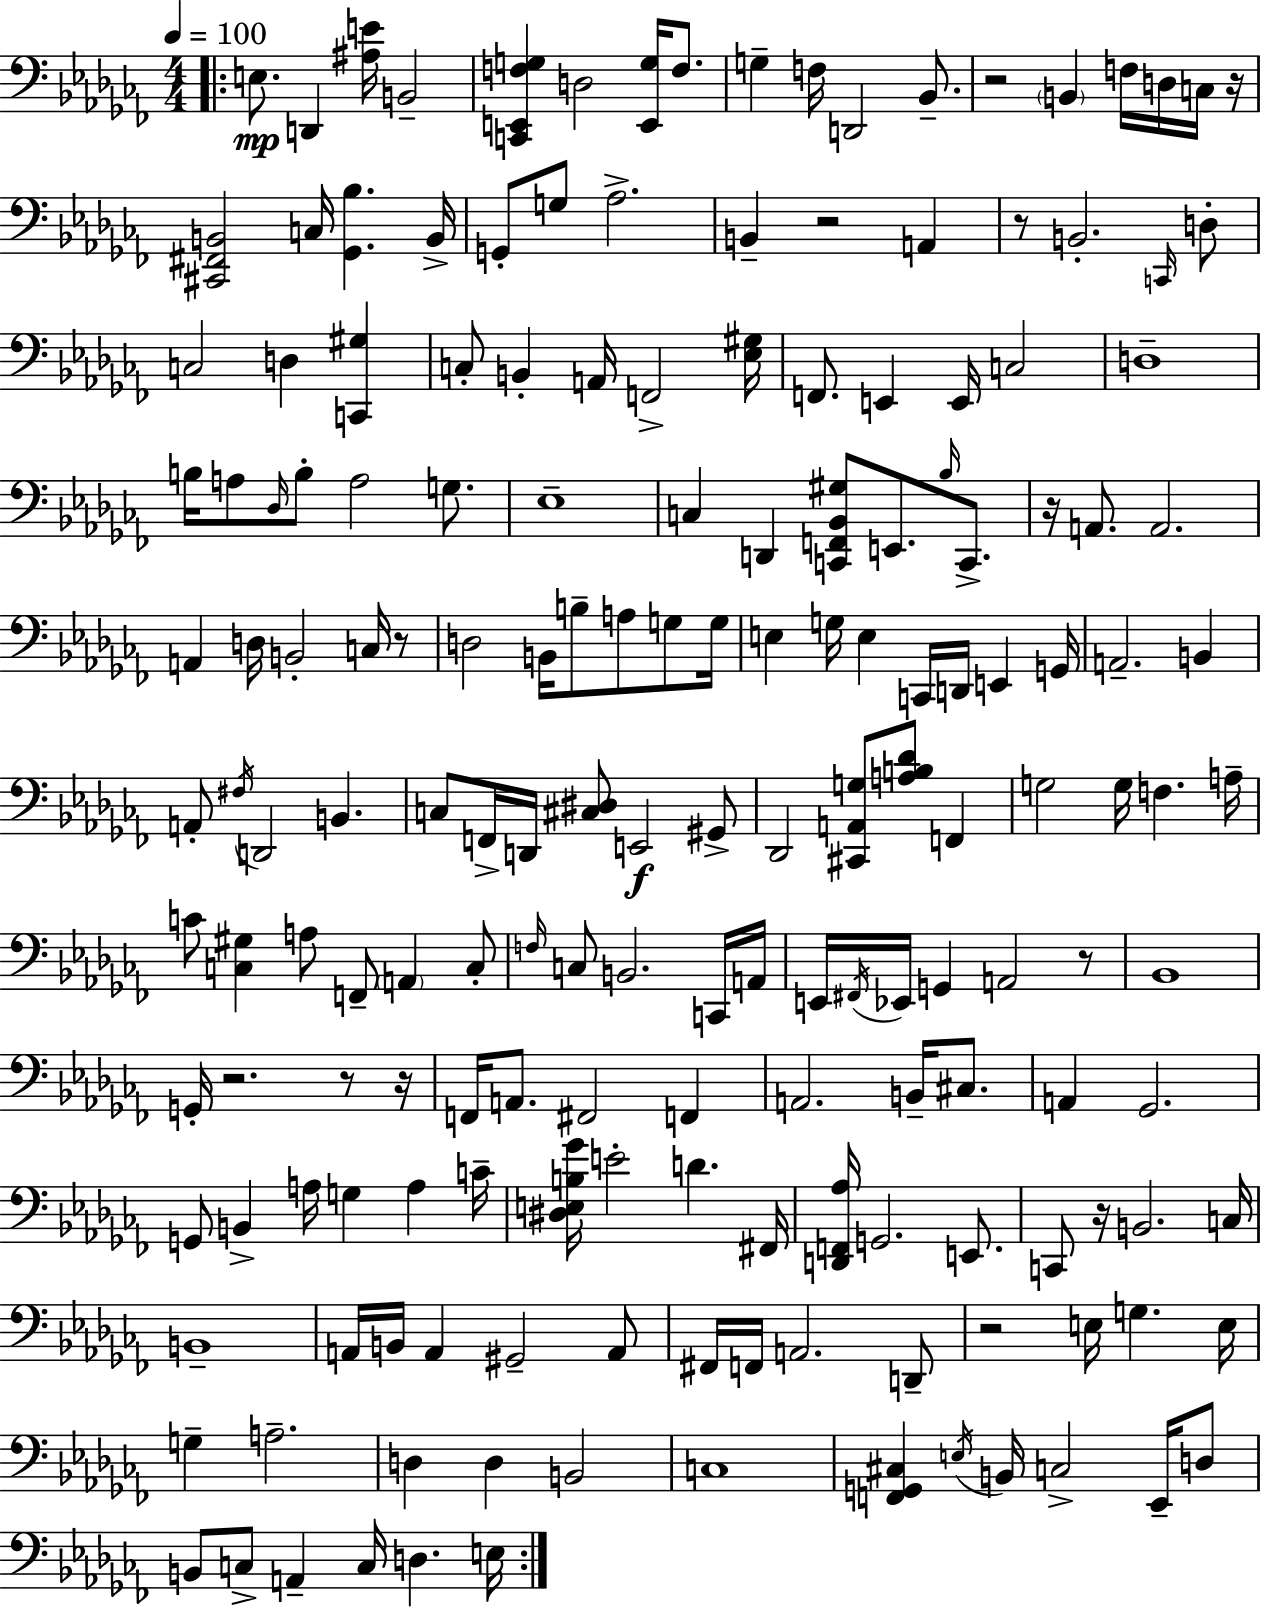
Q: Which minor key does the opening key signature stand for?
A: Ab minor